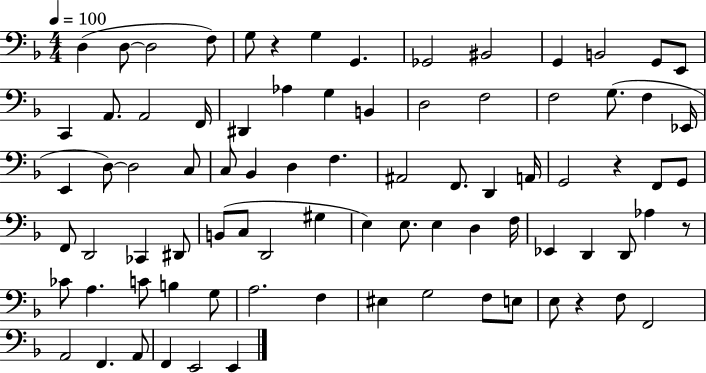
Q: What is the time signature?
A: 4/4